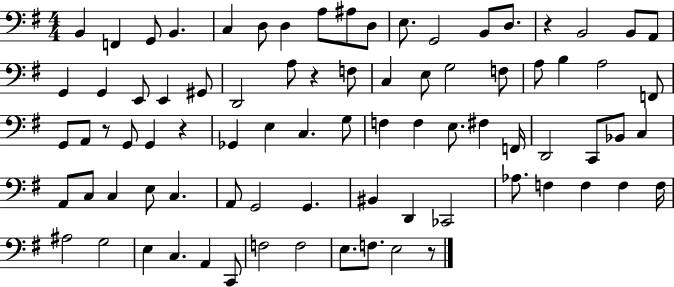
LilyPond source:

{
  \clef bass
  \numericTimeSignature
  \time 4/4
  \key g \major
  b,4 f,4 g,8 b,4. | c4 d8 d4 a8 ais8 d8 | e8. g,2 b,8 d8. | r4 b,2 b,8 a,8 | \break g,4 g,4 e,8 e,4 gis,8 | d,2 a8 r4 f8 | c4 e8 g2 f8 | a8 b4 a2 f,8 | \break g,8 a,8 r8 g,8 g,4 r4 | ges,4 e4 c4. g8 | f4 f4 e8. fis4 f,16 | d,2 c,8 bes,8 c4 | \break a,8 c8 c4 e8 c4. | a,8 g,2 g,4. | bis,4 d,4 ces,2 | aes8. f4 f4 f4 f16 | \break ais2 g2 | e4 c4. a,4 c,8 | f2 f2 | e8. f8. e2 r8 | \break \bar "|."
}